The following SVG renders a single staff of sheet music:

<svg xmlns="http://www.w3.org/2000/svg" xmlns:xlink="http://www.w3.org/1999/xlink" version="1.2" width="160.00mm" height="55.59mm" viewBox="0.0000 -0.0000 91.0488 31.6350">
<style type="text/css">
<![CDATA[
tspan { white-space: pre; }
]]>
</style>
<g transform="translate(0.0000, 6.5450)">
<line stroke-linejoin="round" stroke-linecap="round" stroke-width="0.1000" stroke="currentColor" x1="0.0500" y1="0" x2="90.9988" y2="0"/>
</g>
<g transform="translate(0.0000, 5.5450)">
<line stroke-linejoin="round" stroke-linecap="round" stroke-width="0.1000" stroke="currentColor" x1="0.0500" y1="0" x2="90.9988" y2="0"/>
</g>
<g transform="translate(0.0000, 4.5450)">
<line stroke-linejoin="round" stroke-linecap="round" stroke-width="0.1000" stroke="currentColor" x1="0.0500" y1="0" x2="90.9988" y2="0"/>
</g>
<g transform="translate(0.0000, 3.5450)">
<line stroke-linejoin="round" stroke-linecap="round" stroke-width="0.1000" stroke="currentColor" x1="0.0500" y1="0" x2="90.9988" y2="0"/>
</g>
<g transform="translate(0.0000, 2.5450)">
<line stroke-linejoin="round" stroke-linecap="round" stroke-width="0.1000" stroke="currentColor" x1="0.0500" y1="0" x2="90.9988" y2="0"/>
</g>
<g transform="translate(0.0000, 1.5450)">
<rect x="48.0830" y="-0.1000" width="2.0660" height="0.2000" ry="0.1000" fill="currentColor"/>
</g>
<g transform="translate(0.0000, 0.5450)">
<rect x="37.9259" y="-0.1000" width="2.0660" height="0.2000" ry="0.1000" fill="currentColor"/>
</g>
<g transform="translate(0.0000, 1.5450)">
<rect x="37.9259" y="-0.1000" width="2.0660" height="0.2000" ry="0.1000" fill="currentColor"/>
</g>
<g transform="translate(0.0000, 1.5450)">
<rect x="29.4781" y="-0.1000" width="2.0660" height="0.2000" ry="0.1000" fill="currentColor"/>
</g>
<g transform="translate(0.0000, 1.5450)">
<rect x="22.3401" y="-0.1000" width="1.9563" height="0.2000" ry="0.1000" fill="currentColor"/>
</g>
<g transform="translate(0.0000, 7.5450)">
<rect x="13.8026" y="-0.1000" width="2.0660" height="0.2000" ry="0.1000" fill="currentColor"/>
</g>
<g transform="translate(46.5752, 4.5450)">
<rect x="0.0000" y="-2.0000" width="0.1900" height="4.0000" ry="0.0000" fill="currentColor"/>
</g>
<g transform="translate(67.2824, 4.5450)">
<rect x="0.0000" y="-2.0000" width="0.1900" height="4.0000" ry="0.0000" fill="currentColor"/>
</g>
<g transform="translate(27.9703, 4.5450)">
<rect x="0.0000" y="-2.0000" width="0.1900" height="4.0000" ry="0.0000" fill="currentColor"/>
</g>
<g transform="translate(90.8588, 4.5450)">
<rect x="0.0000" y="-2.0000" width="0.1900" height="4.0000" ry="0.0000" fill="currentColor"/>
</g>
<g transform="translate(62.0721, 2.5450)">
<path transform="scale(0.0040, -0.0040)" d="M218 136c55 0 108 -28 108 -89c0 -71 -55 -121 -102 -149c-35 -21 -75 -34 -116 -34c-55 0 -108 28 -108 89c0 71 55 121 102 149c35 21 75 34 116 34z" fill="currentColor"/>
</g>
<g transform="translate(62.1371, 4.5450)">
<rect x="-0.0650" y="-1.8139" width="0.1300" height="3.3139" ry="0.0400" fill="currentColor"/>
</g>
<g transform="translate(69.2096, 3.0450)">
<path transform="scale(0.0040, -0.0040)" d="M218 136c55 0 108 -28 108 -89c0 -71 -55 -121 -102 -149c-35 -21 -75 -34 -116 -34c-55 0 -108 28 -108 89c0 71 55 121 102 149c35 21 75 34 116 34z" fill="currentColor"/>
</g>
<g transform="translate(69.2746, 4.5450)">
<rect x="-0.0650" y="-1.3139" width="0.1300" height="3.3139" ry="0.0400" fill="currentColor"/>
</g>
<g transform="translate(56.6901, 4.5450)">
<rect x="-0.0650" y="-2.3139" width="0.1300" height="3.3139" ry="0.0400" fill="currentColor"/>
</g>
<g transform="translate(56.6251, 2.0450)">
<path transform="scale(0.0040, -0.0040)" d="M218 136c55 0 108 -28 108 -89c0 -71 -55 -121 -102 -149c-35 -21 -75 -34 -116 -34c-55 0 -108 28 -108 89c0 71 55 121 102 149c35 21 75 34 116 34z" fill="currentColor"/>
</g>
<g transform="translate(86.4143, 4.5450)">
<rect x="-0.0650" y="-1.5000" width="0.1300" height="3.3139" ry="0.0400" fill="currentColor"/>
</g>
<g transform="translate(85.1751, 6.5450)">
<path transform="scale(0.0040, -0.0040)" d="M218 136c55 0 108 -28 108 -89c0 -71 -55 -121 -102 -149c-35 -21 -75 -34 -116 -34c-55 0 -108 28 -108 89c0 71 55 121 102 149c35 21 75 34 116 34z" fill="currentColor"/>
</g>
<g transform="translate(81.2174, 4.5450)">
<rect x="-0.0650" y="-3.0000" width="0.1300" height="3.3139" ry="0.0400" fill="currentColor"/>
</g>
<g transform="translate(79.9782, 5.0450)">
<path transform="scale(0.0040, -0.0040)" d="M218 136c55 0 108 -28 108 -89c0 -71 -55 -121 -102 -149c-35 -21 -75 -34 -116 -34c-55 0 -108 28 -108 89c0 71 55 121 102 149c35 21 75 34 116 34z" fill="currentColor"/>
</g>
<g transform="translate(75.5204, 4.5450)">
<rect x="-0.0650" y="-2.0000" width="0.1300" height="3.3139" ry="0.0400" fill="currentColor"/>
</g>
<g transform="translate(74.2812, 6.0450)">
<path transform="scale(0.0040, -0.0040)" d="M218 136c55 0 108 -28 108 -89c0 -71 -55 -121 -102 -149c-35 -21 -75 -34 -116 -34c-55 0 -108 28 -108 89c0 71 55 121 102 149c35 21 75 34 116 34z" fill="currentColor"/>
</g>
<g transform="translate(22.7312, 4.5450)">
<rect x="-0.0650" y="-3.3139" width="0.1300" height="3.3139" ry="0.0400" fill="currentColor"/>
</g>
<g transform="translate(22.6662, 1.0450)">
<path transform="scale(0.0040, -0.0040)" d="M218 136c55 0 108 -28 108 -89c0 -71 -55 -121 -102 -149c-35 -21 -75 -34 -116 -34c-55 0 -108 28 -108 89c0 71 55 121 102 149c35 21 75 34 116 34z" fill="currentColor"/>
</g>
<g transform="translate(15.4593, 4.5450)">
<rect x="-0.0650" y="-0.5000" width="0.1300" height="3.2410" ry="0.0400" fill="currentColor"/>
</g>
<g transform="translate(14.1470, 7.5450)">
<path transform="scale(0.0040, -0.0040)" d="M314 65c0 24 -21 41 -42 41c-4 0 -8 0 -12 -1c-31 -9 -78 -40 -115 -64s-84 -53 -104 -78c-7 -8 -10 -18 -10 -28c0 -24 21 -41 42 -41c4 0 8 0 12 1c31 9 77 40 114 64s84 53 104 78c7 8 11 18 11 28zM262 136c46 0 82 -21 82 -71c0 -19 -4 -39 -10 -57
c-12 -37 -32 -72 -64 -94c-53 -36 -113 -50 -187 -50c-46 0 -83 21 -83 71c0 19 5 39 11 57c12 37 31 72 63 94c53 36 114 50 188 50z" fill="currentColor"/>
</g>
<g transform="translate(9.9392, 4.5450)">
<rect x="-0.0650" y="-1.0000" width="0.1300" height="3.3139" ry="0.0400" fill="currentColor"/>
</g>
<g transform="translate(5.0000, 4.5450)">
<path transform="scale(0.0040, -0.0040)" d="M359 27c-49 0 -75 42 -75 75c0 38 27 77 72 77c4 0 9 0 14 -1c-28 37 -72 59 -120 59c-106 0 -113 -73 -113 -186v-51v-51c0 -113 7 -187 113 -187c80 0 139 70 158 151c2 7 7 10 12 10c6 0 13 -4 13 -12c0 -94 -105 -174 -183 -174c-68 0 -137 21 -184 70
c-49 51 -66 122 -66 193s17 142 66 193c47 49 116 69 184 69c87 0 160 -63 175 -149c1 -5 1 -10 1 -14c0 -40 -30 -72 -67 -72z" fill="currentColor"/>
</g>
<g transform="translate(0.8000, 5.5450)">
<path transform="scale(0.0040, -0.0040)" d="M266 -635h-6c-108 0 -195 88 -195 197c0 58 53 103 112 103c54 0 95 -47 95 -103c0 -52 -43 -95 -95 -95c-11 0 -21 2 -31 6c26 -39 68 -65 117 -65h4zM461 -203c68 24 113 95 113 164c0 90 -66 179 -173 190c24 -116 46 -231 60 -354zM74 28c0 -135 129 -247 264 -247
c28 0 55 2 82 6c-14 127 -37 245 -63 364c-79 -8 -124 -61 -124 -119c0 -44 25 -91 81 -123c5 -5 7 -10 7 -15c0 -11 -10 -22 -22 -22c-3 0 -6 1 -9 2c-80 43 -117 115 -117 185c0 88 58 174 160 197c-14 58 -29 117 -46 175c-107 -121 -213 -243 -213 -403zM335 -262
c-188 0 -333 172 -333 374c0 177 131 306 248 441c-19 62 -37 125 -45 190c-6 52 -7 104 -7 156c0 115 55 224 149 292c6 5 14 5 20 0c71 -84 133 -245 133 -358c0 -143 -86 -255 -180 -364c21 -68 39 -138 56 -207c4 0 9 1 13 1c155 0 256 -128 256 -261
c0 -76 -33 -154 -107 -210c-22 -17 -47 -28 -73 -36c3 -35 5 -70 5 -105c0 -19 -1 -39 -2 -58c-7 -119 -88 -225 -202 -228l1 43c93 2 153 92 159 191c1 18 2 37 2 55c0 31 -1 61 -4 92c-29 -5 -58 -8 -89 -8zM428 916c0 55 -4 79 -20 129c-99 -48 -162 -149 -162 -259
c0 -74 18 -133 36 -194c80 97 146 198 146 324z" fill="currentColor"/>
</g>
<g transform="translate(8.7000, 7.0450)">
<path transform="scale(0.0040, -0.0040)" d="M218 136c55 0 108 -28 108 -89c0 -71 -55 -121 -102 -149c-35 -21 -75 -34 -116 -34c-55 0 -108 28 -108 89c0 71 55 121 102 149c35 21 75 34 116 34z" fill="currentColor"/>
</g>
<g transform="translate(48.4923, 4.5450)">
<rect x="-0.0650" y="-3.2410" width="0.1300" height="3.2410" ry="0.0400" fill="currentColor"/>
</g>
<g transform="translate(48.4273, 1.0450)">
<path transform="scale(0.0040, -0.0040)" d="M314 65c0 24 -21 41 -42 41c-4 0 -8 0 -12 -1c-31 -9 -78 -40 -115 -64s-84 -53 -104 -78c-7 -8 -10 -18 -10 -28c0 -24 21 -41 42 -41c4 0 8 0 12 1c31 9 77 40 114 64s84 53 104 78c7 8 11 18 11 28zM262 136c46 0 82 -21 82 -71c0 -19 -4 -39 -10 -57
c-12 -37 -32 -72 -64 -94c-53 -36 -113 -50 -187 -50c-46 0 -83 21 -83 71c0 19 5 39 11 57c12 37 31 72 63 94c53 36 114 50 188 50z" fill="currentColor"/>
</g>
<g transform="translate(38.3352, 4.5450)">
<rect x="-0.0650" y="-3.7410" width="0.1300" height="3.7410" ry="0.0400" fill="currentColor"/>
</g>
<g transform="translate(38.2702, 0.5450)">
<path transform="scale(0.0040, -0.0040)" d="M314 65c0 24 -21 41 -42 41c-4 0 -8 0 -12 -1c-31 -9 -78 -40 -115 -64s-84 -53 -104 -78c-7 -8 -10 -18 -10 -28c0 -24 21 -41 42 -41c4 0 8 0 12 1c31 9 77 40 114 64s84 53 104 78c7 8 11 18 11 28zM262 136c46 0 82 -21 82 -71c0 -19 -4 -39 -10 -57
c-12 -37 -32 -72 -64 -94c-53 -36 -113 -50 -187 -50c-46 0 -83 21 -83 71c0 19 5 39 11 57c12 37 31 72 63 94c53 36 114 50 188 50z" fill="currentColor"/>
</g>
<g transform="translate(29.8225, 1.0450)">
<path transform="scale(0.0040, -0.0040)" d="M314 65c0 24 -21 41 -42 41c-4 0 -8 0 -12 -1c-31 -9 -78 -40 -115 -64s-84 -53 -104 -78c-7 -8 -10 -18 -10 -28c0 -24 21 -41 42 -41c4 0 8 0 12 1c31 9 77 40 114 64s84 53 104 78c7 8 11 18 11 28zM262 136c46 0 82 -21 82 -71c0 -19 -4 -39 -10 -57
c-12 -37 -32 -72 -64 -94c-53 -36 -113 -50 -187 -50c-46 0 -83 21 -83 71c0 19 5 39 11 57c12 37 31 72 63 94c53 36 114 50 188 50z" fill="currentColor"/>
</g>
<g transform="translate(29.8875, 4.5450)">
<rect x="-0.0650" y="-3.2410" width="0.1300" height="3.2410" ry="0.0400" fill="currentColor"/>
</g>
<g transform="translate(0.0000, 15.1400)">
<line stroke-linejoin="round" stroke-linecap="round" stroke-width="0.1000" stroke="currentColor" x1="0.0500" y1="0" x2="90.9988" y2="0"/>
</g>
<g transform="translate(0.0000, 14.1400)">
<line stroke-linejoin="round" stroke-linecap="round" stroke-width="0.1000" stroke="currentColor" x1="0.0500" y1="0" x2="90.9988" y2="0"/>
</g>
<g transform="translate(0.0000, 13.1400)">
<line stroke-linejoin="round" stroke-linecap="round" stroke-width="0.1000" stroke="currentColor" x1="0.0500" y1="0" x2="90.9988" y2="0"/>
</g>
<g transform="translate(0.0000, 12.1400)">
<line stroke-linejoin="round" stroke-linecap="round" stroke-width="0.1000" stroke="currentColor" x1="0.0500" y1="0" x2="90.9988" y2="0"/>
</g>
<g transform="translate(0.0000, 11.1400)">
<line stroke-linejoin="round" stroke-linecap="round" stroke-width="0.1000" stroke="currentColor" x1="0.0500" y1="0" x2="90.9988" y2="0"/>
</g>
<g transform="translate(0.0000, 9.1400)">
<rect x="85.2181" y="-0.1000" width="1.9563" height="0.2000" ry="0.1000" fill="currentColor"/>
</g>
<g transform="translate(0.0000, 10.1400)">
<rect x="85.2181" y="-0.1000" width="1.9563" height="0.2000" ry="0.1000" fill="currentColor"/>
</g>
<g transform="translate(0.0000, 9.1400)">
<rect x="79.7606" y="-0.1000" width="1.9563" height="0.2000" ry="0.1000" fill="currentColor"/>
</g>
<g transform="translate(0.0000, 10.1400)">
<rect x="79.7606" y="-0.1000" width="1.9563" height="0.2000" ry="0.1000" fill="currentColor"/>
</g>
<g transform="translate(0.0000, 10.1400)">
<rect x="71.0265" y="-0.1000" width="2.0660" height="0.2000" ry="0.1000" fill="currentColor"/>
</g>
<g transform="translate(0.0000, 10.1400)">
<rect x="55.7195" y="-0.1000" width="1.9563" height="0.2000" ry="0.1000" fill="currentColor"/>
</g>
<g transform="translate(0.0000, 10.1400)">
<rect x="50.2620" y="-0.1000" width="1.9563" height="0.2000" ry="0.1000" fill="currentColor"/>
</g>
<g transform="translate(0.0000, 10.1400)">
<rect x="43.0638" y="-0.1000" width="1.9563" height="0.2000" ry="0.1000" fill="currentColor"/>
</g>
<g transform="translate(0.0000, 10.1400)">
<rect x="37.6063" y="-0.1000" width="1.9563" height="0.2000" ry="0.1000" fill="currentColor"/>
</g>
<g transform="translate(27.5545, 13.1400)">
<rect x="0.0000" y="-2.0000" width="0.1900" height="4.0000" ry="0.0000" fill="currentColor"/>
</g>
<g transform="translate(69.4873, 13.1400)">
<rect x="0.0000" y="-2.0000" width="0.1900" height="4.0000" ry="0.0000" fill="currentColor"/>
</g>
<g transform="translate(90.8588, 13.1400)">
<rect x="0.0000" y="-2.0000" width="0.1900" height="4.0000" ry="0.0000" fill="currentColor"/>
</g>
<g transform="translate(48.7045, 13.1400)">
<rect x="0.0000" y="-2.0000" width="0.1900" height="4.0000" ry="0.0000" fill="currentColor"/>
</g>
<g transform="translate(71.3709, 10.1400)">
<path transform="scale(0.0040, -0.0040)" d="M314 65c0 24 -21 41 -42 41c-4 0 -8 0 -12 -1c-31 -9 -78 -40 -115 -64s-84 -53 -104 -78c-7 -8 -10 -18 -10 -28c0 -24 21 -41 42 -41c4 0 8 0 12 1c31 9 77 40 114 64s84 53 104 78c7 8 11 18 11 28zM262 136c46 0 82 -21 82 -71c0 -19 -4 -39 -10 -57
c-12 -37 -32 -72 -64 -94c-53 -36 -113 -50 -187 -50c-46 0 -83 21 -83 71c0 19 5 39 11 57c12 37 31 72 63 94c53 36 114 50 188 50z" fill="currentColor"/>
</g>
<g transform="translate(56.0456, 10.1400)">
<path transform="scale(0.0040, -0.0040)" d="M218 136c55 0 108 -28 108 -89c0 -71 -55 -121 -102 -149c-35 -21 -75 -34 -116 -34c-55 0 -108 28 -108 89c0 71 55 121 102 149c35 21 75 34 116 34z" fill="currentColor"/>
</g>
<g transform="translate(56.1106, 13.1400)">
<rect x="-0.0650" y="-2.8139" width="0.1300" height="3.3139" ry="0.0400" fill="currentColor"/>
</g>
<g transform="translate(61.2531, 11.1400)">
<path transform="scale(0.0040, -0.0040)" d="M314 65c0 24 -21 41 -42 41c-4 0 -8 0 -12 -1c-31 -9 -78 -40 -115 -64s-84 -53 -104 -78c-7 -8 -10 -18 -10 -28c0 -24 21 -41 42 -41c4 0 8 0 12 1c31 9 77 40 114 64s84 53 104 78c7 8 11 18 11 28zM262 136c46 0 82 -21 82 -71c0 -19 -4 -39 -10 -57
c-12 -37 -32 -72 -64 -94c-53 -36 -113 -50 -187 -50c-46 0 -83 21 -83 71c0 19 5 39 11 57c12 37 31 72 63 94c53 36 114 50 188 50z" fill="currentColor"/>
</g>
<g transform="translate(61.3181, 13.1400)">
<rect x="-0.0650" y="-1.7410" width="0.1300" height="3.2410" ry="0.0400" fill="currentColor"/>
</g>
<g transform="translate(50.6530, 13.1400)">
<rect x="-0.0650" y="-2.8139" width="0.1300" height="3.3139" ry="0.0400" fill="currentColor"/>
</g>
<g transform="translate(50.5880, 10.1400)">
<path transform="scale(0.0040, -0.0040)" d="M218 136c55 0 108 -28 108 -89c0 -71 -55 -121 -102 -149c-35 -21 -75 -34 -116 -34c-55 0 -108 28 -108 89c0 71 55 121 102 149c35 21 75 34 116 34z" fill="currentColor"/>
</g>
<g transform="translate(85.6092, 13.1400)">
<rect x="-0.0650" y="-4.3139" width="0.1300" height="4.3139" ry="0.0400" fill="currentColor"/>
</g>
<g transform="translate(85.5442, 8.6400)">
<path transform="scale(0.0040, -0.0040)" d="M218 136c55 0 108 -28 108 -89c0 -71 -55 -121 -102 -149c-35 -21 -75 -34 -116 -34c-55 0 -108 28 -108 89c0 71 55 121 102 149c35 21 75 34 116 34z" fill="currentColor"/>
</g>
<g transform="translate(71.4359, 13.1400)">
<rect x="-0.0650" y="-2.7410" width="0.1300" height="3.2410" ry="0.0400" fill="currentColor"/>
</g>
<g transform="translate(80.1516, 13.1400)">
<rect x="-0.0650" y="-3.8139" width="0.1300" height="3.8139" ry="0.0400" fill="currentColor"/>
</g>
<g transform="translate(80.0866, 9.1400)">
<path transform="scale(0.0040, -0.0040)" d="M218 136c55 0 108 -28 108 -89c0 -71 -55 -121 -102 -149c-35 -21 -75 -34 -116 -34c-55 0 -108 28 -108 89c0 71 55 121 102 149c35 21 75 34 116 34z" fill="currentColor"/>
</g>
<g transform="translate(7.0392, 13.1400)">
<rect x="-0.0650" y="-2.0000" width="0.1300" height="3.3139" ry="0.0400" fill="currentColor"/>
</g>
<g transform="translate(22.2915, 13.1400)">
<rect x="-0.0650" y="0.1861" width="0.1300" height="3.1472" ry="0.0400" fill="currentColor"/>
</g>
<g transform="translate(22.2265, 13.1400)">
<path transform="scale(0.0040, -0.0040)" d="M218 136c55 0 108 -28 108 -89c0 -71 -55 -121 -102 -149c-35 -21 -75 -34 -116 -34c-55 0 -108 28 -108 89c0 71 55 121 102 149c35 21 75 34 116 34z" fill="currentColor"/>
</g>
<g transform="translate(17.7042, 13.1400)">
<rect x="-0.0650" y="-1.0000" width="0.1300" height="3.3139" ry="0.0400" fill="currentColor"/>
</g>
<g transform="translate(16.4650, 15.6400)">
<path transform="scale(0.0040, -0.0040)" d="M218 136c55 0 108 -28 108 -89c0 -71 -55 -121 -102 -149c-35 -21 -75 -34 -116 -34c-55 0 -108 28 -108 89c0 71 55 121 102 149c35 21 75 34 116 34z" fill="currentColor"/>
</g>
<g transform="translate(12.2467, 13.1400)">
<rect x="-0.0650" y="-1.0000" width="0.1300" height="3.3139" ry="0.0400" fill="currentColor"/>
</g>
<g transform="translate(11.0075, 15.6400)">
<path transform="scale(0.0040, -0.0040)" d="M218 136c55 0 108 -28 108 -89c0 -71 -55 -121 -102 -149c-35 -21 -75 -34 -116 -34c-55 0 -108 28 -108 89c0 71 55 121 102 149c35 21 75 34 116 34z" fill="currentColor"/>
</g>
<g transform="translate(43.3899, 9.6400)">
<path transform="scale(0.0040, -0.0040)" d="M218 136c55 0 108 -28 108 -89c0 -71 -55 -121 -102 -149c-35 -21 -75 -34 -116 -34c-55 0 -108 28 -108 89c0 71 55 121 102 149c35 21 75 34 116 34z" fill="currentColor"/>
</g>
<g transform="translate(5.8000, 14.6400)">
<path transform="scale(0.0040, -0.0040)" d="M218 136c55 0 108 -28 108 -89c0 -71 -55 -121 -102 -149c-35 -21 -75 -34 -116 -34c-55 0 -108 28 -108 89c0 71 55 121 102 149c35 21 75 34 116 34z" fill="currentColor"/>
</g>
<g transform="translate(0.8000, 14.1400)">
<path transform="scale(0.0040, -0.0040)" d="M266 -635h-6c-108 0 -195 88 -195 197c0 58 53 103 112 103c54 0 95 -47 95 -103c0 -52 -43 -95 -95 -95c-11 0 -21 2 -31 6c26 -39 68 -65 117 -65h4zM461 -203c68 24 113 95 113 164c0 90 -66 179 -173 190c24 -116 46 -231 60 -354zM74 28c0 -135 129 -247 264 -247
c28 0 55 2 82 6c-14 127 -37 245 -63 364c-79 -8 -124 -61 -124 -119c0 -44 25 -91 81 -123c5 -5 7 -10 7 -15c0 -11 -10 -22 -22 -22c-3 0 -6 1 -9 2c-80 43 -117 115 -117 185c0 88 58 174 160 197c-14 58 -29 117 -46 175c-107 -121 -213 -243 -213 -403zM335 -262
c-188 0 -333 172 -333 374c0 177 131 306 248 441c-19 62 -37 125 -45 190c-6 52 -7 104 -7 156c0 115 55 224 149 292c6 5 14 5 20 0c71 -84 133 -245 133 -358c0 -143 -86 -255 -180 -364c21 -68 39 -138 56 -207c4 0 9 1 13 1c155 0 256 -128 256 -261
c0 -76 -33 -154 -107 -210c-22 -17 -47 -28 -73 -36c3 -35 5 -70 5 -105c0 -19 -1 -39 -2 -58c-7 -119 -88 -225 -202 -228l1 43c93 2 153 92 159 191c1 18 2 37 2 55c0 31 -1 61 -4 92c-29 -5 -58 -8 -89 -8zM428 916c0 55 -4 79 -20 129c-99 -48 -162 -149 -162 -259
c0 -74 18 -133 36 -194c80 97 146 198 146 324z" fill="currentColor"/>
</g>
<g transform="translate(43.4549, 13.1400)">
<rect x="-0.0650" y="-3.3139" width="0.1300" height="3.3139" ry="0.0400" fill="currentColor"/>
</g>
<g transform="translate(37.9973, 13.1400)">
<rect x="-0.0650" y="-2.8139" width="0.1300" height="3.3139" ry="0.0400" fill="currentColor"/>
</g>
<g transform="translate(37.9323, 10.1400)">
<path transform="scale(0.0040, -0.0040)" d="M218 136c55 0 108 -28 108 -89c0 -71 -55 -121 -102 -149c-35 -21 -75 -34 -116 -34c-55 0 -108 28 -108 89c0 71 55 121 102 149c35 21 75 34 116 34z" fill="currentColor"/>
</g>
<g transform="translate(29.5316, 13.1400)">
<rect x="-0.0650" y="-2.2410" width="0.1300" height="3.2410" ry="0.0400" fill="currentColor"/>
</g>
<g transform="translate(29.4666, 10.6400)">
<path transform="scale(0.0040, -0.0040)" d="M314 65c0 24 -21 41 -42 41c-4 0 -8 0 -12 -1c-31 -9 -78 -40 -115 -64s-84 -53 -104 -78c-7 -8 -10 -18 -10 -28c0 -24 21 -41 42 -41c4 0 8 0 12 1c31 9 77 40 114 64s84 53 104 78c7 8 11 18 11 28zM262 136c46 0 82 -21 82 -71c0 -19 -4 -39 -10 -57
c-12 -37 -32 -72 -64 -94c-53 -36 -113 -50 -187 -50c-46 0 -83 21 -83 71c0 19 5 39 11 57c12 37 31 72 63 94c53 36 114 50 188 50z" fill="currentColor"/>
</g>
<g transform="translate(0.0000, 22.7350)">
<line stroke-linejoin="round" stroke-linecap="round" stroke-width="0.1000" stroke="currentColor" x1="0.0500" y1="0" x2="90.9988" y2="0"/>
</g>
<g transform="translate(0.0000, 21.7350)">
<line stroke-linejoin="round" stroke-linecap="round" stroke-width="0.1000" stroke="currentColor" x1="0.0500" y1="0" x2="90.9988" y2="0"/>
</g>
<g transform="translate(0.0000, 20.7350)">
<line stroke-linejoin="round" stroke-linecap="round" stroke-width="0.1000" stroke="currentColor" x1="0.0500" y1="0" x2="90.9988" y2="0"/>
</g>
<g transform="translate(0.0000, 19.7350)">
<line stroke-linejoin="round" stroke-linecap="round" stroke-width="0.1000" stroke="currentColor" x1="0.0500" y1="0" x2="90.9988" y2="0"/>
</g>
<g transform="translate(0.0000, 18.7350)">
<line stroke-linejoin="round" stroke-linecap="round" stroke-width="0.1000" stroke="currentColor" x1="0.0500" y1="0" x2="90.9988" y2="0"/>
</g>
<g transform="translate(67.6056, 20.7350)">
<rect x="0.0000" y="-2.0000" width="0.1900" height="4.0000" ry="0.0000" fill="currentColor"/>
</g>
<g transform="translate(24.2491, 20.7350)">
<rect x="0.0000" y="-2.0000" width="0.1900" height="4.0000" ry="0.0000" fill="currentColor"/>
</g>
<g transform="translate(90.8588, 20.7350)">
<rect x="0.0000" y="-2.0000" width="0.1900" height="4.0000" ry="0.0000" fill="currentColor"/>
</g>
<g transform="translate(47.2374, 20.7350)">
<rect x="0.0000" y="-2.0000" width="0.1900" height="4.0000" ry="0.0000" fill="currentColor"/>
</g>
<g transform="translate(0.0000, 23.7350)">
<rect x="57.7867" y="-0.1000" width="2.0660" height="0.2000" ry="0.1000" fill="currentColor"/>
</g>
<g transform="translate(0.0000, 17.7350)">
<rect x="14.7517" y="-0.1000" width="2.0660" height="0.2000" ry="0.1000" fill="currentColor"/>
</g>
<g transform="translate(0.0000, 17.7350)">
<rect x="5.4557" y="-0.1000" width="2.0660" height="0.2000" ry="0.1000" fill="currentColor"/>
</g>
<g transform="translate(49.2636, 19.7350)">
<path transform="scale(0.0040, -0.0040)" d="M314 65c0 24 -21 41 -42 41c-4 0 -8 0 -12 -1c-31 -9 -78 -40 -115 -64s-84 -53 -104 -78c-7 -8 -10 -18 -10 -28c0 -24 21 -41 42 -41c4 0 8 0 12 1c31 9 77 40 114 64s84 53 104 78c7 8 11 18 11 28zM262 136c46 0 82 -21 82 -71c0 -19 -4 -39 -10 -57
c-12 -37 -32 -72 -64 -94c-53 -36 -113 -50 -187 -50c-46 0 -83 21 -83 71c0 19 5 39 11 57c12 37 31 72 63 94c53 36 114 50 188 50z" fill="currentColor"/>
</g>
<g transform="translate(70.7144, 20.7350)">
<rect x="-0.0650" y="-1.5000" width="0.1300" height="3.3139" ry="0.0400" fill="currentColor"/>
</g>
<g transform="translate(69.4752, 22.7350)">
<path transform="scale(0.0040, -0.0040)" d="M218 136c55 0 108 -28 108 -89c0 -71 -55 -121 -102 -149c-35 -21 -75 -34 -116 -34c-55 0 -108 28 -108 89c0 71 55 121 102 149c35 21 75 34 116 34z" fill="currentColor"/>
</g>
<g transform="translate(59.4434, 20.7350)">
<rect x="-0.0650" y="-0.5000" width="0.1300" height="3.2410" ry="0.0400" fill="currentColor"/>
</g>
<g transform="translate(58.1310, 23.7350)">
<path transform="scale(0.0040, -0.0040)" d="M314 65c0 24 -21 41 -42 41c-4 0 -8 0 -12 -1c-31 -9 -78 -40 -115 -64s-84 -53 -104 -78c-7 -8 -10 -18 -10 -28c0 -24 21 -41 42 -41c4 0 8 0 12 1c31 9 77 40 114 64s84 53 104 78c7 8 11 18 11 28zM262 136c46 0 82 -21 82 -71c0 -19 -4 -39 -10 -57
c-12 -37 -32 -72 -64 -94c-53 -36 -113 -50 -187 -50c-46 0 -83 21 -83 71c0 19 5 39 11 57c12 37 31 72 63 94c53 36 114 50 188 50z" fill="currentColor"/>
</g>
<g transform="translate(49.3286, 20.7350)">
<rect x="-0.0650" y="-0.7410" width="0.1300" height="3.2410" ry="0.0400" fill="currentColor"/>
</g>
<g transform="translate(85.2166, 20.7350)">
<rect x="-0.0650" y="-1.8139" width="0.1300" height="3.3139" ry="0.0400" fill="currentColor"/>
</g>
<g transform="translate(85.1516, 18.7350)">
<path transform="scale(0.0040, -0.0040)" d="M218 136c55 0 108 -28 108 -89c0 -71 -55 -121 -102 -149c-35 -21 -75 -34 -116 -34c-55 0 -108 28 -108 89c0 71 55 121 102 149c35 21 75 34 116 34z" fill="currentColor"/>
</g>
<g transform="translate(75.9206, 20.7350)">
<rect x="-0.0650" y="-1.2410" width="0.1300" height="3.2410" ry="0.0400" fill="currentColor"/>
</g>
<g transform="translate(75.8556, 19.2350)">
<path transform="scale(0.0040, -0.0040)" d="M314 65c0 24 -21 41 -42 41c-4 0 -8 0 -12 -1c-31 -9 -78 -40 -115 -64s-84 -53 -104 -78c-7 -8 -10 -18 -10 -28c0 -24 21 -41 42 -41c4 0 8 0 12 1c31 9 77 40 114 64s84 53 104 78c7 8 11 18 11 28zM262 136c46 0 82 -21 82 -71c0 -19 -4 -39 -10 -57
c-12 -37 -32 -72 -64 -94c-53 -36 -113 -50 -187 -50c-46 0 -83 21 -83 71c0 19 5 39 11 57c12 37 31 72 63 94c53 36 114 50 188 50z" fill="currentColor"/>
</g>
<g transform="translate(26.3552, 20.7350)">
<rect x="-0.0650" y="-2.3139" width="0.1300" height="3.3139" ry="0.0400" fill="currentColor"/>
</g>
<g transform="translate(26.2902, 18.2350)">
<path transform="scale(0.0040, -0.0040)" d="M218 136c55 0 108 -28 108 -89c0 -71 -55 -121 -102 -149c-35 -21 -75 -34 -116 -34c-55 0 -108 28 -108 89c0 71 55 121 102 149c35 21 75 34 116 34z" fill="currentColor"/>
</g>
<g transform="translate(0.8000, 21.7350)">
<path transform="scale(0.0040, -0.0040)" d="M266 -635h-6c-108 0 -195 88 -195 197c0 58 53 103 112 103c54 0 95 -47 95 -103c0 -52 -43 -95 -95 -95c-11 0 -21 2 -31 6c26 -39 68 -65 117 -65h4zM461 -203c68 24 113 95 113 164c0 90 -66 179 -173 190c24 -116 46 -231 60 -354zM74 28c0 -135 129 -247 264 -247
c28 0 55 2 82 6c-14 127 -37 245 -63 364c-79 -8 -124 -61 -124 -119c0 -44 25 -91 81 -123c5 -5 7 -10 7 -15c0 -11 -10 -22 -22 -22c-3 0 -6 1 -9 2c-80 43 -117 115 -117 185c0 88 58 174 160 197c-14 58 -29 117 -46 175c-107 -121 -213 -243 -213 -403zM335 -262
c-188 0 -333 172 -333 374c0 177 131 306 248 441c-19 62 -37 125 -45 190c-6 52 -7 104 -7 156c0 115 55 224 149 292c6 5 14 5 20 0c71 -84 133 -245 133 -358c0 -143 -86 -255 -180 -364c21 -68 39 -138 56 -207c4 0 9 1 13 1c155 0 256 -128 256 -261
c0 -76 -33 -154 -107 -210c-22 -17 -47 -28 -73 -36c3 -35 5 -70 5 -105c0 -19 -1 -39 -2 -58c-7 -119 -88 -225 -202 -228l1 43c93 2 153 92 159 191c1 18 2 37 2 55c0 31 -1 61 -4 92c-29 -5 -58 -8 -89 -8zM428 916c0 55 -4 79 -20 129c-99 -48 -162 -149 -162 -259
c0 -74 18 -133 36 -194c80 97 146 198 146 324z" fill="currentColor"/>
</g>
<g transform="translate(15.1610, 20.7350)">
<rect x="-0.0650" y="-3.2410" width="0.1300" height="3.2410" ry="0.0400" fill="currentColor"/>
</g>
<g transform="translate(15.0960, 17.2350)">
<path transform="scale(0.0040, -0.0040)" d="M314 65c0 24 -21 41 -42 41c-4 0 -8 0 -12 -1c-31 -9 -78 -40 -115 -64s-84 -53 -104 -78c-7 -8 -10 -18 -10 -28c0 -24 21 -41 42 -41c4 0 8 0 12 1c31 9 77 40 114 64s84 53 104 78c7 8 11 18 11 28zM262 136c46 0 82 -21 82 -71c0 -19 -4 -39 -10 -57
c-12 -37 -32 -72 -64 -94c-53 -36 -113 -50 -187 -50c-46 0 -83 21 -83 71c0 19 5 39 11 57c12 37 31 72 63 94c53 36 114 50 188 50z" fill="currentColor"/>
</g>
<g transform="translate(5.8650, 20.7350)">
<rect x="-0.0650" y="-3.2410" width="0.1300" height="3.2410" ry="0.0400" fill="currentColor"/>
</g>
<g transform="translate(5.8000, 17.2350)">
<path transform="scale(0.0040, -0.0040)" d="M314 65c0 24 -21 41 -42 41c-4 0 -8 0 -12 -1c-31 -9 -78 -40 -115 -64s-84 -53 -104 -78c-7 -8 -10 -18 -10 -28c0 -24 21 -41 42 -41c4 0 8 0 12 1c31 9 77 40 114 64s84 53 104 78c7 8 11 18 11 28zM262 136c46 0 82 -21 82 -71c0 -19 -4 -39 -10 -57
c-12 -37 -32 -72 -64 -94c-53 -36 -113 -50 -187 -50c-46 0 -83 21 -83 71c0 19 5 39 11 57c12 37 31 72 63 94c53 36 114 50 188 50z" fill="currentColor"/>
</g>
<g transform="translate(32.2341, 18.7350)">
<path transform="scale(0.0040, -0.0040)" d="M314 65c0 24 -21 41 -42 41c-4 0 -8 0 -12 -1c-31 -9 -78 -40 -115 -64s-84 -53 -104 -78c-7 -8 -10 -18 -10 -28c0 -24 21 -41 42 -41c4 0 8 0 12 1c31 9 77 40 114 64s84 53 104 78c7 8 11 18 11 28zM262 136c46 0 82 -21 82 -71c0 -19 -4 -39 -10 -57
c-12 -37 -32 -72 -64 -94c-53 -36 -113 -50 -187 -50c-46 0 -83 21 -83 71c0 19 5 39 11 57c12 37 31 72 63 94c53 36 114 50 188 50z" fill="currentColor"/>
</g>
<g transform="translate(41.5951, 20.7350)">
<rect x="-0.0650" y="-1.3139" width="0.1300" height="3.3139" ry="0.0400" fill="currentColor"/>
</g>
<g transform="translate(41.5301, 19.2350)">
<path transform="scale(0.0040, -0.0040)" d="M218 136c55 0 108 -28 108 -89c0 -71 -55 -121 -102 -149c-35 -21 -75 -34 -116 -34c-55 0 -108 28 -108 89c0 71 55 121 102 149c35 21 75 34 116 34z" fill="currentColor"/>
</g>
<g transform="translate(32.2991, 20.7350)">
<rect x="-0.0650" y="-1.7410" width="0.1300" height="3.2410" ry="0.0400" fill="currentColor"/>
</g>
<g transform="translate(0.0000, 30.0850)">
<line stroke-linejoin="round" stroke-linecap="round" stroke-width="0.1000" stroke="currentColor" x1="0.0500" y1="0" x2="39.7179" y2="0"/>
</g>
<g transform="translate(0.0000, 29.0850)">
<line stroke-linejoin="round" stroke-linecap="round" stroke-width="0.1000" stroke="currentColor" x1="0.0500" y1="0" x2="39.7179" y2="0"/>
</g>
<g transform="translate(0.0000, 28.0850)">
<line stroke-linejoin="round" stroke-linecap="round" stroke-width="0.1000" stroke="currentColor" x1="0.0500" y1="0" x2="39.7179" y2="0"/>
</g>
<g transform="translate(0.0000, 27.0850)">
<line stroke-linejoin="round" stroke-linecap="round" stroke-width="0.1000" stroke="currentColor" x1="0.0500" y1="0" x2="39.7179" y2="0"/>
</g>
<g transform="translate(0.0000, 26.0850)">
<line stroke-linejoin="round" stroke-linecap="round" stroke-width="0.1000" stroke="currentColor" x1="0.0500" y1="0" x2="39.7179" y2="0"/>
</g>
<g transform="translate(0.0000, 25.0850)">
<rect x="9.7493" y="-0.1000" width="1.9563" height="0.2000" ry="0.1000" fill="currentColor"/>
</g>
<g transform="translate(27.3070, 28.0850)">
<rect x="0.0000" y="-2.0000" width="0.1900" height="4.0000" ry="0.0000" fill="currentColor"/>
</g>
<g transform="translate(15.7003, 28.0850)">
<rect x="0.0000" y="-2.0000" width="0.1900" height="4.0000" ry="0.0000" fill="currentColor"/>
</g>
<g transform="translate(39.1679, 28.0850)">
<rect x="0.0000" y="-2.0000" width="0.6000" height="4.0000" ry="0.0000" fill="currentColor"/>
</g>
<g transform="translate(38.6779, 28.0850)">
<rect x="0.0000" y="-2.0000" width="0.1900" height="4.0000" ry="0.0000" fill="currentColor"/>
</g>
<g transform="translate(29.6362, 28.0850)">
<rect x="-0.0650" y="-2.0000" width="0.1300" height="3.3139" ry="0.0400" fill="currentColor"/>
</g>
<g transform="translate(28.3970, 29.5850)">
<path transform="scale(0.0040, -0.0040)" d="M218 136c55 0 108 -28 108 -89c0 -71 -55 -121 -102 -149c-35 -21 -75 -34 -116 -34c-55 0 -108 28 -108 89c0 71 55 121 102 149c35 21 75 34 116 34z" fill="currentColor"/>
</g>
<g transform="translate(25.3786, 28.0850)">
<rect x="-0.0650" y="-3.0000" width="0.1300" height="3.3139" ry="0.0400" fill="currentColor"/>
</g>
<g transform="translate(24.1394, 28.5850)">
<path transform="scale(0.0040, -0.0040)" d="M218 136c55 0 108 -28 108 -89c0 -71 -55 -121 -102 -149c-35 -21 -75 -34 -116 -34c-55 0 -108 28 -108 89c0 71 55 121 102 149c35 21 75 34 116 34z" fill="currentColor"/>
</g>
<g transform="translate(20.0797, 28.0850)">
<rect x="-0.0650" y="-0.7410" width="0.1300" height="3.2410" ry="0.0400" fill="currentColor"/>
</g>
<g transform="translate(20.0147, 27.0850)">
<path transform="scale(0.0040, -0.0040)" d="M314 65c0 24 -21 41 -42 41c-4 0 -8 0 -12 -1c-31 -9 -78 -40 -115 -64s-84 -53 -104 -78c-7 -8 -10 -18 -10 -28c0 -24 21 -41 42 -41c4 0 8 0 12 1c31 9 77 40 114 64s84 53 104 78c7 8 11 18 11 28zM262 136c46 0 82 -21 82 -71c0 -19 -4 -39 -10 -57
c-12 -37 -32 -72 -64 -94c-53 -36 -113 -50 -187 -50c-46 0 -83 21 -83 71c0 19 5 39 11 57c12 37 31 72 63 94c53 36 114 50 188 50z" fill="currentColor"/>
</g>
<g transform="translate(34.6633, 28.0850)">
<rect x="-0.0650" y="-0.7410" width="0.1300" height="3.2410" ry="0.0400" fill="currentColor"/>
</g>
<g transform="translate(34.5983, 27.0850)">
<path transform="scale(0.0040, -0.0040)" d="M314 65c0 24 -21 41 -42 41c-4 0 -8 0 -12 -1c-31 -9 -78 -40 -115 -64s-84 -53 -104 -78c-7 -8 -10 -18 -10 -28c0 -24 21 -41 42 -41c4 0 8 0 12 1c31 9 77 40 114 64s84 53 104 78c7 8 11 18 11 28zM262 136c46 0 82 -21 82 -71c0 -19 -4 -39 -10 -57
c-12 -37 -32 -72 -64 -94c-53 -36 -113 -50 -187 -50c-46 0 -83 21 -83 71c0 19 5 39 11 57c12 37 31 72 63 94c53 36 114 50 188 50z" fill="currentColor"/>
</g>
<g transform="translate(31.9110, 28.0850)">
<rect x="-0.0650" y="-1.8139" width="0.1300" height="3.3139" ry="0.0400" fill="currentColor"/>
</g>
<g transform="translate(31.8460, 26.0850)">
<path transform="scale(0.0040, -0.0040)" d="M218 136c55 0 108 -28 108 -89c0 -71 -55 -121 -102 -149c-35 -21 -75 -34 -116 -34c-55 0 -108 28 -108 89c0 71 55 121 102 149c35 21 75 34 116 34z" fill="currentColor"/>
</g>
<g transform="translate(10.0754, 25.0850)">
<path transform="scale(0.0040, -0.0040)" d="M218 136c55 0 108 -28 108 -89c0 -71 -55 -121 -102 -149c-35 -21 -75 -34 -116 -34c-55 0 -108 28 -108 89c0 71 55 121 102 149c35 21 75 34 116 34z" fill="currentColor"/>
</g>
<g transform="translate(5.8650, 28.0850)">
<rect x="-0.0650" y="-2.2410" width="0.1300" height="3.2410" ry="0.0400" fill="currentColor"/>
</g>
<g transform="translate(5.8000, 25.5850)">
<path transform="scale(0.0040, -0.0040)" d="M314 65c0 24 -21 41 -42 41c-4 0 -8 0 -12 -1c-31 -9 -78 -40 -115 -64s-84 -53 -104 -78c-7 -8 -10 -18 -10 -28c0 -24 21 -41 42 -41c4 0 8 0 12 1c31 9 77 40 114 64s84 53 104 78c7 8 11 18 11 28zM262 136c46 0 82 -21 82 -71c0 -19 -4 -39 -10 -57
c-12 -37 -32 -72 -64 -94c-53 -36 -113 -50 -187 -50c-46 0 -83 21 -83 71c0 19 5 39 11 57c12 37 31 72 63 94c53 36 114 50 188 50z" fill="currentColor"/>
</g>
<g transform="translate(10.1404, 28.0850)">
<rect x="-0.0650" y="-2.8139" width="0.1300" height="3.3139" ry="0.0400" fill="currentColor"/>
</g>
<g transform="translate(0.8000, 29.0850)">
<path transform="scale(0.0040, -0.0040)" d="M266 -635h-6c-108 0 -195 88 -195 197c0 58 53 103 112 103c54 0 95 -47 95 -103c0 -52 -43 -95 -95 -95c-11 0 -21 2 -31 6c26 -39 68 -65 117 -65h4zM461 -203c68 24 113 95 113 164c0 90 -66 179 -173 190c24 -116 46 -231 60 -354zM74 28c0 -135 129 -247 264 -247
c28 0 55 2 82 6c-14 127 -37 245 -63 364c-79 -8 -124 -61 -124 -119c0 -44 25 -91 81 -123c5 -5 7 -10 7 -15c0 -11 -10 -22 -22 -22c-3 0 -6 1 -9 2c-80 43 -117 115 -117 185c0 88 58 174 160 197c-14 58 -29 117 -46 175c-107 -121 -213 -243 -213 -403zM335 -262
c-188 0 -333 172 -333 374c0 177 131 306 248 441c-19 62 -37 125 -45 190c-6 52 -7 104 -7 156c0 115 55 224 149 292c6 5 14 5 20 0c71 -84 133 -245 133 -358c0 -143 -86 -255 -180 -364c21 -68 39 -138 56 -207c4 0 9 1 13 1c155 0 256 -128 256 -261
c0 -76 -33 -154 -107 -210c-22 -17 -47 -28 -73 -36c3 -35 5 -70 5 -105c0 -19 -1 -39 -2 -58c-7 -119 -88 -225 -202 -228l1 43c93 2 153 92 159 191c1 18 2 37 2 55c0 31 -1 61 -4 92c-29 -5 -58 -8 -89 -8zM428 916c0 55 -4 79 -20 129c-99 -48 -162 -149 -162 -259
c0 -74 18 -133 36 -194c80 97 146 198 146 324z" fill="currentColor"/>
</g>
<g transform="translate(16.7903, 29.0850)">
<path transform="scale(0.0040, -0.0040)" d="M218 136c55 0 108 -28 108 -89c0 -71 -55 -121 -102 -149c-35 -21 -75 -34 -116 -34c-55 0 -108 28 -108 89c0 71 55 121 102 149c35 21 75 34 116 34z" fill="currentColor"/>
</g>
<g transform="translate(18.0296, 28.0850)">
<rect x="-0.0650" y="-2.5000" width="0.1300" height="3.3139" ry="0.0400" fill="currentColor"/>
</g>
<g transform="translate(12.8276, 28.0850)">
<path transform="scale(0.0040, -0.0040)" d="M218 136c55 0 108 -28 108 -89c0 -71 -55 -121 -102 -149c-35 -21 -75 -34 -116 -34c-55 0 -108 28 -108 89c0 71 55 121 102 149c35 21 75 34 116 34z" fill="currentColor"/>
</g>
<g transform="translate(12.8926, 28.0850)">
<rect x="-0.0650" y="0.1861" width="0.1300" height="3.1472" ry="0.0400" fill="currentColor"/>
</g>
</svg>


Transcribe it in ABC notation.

X:1
T:
M:C
L:1/8
K:C
D2 C4 b2 | b4 c'4 | b4 g2 f2 | e2 F2 A2 E2 |
F2 D2 D2 B2 | g4 a2 b2 | a2 a2 f4 | a4 c'2 d'2 |
b4 b4 | g2 f4 e2 | d4 C4 | E2 e4 f2 |
g4 a2 B2 | G2 d4 A2 | F2 f2 d4 |]